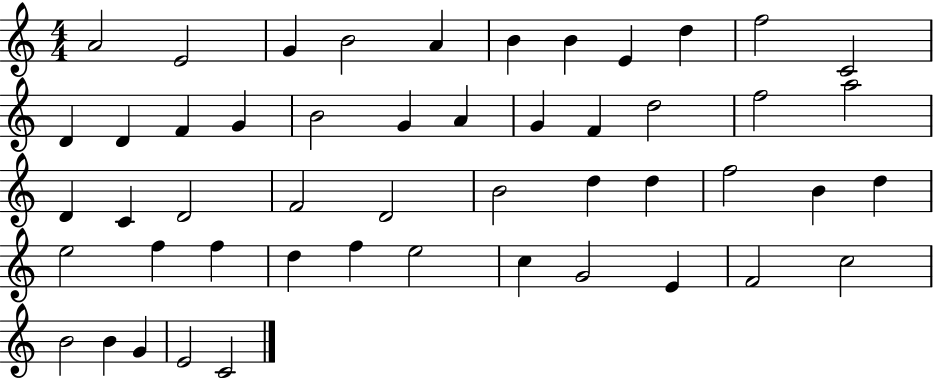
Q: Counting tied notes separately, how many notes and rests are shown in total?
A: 50